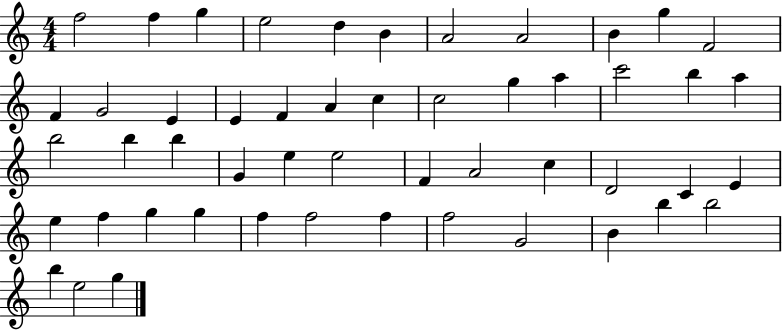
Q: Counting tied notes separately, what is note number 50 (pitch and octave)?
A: E5